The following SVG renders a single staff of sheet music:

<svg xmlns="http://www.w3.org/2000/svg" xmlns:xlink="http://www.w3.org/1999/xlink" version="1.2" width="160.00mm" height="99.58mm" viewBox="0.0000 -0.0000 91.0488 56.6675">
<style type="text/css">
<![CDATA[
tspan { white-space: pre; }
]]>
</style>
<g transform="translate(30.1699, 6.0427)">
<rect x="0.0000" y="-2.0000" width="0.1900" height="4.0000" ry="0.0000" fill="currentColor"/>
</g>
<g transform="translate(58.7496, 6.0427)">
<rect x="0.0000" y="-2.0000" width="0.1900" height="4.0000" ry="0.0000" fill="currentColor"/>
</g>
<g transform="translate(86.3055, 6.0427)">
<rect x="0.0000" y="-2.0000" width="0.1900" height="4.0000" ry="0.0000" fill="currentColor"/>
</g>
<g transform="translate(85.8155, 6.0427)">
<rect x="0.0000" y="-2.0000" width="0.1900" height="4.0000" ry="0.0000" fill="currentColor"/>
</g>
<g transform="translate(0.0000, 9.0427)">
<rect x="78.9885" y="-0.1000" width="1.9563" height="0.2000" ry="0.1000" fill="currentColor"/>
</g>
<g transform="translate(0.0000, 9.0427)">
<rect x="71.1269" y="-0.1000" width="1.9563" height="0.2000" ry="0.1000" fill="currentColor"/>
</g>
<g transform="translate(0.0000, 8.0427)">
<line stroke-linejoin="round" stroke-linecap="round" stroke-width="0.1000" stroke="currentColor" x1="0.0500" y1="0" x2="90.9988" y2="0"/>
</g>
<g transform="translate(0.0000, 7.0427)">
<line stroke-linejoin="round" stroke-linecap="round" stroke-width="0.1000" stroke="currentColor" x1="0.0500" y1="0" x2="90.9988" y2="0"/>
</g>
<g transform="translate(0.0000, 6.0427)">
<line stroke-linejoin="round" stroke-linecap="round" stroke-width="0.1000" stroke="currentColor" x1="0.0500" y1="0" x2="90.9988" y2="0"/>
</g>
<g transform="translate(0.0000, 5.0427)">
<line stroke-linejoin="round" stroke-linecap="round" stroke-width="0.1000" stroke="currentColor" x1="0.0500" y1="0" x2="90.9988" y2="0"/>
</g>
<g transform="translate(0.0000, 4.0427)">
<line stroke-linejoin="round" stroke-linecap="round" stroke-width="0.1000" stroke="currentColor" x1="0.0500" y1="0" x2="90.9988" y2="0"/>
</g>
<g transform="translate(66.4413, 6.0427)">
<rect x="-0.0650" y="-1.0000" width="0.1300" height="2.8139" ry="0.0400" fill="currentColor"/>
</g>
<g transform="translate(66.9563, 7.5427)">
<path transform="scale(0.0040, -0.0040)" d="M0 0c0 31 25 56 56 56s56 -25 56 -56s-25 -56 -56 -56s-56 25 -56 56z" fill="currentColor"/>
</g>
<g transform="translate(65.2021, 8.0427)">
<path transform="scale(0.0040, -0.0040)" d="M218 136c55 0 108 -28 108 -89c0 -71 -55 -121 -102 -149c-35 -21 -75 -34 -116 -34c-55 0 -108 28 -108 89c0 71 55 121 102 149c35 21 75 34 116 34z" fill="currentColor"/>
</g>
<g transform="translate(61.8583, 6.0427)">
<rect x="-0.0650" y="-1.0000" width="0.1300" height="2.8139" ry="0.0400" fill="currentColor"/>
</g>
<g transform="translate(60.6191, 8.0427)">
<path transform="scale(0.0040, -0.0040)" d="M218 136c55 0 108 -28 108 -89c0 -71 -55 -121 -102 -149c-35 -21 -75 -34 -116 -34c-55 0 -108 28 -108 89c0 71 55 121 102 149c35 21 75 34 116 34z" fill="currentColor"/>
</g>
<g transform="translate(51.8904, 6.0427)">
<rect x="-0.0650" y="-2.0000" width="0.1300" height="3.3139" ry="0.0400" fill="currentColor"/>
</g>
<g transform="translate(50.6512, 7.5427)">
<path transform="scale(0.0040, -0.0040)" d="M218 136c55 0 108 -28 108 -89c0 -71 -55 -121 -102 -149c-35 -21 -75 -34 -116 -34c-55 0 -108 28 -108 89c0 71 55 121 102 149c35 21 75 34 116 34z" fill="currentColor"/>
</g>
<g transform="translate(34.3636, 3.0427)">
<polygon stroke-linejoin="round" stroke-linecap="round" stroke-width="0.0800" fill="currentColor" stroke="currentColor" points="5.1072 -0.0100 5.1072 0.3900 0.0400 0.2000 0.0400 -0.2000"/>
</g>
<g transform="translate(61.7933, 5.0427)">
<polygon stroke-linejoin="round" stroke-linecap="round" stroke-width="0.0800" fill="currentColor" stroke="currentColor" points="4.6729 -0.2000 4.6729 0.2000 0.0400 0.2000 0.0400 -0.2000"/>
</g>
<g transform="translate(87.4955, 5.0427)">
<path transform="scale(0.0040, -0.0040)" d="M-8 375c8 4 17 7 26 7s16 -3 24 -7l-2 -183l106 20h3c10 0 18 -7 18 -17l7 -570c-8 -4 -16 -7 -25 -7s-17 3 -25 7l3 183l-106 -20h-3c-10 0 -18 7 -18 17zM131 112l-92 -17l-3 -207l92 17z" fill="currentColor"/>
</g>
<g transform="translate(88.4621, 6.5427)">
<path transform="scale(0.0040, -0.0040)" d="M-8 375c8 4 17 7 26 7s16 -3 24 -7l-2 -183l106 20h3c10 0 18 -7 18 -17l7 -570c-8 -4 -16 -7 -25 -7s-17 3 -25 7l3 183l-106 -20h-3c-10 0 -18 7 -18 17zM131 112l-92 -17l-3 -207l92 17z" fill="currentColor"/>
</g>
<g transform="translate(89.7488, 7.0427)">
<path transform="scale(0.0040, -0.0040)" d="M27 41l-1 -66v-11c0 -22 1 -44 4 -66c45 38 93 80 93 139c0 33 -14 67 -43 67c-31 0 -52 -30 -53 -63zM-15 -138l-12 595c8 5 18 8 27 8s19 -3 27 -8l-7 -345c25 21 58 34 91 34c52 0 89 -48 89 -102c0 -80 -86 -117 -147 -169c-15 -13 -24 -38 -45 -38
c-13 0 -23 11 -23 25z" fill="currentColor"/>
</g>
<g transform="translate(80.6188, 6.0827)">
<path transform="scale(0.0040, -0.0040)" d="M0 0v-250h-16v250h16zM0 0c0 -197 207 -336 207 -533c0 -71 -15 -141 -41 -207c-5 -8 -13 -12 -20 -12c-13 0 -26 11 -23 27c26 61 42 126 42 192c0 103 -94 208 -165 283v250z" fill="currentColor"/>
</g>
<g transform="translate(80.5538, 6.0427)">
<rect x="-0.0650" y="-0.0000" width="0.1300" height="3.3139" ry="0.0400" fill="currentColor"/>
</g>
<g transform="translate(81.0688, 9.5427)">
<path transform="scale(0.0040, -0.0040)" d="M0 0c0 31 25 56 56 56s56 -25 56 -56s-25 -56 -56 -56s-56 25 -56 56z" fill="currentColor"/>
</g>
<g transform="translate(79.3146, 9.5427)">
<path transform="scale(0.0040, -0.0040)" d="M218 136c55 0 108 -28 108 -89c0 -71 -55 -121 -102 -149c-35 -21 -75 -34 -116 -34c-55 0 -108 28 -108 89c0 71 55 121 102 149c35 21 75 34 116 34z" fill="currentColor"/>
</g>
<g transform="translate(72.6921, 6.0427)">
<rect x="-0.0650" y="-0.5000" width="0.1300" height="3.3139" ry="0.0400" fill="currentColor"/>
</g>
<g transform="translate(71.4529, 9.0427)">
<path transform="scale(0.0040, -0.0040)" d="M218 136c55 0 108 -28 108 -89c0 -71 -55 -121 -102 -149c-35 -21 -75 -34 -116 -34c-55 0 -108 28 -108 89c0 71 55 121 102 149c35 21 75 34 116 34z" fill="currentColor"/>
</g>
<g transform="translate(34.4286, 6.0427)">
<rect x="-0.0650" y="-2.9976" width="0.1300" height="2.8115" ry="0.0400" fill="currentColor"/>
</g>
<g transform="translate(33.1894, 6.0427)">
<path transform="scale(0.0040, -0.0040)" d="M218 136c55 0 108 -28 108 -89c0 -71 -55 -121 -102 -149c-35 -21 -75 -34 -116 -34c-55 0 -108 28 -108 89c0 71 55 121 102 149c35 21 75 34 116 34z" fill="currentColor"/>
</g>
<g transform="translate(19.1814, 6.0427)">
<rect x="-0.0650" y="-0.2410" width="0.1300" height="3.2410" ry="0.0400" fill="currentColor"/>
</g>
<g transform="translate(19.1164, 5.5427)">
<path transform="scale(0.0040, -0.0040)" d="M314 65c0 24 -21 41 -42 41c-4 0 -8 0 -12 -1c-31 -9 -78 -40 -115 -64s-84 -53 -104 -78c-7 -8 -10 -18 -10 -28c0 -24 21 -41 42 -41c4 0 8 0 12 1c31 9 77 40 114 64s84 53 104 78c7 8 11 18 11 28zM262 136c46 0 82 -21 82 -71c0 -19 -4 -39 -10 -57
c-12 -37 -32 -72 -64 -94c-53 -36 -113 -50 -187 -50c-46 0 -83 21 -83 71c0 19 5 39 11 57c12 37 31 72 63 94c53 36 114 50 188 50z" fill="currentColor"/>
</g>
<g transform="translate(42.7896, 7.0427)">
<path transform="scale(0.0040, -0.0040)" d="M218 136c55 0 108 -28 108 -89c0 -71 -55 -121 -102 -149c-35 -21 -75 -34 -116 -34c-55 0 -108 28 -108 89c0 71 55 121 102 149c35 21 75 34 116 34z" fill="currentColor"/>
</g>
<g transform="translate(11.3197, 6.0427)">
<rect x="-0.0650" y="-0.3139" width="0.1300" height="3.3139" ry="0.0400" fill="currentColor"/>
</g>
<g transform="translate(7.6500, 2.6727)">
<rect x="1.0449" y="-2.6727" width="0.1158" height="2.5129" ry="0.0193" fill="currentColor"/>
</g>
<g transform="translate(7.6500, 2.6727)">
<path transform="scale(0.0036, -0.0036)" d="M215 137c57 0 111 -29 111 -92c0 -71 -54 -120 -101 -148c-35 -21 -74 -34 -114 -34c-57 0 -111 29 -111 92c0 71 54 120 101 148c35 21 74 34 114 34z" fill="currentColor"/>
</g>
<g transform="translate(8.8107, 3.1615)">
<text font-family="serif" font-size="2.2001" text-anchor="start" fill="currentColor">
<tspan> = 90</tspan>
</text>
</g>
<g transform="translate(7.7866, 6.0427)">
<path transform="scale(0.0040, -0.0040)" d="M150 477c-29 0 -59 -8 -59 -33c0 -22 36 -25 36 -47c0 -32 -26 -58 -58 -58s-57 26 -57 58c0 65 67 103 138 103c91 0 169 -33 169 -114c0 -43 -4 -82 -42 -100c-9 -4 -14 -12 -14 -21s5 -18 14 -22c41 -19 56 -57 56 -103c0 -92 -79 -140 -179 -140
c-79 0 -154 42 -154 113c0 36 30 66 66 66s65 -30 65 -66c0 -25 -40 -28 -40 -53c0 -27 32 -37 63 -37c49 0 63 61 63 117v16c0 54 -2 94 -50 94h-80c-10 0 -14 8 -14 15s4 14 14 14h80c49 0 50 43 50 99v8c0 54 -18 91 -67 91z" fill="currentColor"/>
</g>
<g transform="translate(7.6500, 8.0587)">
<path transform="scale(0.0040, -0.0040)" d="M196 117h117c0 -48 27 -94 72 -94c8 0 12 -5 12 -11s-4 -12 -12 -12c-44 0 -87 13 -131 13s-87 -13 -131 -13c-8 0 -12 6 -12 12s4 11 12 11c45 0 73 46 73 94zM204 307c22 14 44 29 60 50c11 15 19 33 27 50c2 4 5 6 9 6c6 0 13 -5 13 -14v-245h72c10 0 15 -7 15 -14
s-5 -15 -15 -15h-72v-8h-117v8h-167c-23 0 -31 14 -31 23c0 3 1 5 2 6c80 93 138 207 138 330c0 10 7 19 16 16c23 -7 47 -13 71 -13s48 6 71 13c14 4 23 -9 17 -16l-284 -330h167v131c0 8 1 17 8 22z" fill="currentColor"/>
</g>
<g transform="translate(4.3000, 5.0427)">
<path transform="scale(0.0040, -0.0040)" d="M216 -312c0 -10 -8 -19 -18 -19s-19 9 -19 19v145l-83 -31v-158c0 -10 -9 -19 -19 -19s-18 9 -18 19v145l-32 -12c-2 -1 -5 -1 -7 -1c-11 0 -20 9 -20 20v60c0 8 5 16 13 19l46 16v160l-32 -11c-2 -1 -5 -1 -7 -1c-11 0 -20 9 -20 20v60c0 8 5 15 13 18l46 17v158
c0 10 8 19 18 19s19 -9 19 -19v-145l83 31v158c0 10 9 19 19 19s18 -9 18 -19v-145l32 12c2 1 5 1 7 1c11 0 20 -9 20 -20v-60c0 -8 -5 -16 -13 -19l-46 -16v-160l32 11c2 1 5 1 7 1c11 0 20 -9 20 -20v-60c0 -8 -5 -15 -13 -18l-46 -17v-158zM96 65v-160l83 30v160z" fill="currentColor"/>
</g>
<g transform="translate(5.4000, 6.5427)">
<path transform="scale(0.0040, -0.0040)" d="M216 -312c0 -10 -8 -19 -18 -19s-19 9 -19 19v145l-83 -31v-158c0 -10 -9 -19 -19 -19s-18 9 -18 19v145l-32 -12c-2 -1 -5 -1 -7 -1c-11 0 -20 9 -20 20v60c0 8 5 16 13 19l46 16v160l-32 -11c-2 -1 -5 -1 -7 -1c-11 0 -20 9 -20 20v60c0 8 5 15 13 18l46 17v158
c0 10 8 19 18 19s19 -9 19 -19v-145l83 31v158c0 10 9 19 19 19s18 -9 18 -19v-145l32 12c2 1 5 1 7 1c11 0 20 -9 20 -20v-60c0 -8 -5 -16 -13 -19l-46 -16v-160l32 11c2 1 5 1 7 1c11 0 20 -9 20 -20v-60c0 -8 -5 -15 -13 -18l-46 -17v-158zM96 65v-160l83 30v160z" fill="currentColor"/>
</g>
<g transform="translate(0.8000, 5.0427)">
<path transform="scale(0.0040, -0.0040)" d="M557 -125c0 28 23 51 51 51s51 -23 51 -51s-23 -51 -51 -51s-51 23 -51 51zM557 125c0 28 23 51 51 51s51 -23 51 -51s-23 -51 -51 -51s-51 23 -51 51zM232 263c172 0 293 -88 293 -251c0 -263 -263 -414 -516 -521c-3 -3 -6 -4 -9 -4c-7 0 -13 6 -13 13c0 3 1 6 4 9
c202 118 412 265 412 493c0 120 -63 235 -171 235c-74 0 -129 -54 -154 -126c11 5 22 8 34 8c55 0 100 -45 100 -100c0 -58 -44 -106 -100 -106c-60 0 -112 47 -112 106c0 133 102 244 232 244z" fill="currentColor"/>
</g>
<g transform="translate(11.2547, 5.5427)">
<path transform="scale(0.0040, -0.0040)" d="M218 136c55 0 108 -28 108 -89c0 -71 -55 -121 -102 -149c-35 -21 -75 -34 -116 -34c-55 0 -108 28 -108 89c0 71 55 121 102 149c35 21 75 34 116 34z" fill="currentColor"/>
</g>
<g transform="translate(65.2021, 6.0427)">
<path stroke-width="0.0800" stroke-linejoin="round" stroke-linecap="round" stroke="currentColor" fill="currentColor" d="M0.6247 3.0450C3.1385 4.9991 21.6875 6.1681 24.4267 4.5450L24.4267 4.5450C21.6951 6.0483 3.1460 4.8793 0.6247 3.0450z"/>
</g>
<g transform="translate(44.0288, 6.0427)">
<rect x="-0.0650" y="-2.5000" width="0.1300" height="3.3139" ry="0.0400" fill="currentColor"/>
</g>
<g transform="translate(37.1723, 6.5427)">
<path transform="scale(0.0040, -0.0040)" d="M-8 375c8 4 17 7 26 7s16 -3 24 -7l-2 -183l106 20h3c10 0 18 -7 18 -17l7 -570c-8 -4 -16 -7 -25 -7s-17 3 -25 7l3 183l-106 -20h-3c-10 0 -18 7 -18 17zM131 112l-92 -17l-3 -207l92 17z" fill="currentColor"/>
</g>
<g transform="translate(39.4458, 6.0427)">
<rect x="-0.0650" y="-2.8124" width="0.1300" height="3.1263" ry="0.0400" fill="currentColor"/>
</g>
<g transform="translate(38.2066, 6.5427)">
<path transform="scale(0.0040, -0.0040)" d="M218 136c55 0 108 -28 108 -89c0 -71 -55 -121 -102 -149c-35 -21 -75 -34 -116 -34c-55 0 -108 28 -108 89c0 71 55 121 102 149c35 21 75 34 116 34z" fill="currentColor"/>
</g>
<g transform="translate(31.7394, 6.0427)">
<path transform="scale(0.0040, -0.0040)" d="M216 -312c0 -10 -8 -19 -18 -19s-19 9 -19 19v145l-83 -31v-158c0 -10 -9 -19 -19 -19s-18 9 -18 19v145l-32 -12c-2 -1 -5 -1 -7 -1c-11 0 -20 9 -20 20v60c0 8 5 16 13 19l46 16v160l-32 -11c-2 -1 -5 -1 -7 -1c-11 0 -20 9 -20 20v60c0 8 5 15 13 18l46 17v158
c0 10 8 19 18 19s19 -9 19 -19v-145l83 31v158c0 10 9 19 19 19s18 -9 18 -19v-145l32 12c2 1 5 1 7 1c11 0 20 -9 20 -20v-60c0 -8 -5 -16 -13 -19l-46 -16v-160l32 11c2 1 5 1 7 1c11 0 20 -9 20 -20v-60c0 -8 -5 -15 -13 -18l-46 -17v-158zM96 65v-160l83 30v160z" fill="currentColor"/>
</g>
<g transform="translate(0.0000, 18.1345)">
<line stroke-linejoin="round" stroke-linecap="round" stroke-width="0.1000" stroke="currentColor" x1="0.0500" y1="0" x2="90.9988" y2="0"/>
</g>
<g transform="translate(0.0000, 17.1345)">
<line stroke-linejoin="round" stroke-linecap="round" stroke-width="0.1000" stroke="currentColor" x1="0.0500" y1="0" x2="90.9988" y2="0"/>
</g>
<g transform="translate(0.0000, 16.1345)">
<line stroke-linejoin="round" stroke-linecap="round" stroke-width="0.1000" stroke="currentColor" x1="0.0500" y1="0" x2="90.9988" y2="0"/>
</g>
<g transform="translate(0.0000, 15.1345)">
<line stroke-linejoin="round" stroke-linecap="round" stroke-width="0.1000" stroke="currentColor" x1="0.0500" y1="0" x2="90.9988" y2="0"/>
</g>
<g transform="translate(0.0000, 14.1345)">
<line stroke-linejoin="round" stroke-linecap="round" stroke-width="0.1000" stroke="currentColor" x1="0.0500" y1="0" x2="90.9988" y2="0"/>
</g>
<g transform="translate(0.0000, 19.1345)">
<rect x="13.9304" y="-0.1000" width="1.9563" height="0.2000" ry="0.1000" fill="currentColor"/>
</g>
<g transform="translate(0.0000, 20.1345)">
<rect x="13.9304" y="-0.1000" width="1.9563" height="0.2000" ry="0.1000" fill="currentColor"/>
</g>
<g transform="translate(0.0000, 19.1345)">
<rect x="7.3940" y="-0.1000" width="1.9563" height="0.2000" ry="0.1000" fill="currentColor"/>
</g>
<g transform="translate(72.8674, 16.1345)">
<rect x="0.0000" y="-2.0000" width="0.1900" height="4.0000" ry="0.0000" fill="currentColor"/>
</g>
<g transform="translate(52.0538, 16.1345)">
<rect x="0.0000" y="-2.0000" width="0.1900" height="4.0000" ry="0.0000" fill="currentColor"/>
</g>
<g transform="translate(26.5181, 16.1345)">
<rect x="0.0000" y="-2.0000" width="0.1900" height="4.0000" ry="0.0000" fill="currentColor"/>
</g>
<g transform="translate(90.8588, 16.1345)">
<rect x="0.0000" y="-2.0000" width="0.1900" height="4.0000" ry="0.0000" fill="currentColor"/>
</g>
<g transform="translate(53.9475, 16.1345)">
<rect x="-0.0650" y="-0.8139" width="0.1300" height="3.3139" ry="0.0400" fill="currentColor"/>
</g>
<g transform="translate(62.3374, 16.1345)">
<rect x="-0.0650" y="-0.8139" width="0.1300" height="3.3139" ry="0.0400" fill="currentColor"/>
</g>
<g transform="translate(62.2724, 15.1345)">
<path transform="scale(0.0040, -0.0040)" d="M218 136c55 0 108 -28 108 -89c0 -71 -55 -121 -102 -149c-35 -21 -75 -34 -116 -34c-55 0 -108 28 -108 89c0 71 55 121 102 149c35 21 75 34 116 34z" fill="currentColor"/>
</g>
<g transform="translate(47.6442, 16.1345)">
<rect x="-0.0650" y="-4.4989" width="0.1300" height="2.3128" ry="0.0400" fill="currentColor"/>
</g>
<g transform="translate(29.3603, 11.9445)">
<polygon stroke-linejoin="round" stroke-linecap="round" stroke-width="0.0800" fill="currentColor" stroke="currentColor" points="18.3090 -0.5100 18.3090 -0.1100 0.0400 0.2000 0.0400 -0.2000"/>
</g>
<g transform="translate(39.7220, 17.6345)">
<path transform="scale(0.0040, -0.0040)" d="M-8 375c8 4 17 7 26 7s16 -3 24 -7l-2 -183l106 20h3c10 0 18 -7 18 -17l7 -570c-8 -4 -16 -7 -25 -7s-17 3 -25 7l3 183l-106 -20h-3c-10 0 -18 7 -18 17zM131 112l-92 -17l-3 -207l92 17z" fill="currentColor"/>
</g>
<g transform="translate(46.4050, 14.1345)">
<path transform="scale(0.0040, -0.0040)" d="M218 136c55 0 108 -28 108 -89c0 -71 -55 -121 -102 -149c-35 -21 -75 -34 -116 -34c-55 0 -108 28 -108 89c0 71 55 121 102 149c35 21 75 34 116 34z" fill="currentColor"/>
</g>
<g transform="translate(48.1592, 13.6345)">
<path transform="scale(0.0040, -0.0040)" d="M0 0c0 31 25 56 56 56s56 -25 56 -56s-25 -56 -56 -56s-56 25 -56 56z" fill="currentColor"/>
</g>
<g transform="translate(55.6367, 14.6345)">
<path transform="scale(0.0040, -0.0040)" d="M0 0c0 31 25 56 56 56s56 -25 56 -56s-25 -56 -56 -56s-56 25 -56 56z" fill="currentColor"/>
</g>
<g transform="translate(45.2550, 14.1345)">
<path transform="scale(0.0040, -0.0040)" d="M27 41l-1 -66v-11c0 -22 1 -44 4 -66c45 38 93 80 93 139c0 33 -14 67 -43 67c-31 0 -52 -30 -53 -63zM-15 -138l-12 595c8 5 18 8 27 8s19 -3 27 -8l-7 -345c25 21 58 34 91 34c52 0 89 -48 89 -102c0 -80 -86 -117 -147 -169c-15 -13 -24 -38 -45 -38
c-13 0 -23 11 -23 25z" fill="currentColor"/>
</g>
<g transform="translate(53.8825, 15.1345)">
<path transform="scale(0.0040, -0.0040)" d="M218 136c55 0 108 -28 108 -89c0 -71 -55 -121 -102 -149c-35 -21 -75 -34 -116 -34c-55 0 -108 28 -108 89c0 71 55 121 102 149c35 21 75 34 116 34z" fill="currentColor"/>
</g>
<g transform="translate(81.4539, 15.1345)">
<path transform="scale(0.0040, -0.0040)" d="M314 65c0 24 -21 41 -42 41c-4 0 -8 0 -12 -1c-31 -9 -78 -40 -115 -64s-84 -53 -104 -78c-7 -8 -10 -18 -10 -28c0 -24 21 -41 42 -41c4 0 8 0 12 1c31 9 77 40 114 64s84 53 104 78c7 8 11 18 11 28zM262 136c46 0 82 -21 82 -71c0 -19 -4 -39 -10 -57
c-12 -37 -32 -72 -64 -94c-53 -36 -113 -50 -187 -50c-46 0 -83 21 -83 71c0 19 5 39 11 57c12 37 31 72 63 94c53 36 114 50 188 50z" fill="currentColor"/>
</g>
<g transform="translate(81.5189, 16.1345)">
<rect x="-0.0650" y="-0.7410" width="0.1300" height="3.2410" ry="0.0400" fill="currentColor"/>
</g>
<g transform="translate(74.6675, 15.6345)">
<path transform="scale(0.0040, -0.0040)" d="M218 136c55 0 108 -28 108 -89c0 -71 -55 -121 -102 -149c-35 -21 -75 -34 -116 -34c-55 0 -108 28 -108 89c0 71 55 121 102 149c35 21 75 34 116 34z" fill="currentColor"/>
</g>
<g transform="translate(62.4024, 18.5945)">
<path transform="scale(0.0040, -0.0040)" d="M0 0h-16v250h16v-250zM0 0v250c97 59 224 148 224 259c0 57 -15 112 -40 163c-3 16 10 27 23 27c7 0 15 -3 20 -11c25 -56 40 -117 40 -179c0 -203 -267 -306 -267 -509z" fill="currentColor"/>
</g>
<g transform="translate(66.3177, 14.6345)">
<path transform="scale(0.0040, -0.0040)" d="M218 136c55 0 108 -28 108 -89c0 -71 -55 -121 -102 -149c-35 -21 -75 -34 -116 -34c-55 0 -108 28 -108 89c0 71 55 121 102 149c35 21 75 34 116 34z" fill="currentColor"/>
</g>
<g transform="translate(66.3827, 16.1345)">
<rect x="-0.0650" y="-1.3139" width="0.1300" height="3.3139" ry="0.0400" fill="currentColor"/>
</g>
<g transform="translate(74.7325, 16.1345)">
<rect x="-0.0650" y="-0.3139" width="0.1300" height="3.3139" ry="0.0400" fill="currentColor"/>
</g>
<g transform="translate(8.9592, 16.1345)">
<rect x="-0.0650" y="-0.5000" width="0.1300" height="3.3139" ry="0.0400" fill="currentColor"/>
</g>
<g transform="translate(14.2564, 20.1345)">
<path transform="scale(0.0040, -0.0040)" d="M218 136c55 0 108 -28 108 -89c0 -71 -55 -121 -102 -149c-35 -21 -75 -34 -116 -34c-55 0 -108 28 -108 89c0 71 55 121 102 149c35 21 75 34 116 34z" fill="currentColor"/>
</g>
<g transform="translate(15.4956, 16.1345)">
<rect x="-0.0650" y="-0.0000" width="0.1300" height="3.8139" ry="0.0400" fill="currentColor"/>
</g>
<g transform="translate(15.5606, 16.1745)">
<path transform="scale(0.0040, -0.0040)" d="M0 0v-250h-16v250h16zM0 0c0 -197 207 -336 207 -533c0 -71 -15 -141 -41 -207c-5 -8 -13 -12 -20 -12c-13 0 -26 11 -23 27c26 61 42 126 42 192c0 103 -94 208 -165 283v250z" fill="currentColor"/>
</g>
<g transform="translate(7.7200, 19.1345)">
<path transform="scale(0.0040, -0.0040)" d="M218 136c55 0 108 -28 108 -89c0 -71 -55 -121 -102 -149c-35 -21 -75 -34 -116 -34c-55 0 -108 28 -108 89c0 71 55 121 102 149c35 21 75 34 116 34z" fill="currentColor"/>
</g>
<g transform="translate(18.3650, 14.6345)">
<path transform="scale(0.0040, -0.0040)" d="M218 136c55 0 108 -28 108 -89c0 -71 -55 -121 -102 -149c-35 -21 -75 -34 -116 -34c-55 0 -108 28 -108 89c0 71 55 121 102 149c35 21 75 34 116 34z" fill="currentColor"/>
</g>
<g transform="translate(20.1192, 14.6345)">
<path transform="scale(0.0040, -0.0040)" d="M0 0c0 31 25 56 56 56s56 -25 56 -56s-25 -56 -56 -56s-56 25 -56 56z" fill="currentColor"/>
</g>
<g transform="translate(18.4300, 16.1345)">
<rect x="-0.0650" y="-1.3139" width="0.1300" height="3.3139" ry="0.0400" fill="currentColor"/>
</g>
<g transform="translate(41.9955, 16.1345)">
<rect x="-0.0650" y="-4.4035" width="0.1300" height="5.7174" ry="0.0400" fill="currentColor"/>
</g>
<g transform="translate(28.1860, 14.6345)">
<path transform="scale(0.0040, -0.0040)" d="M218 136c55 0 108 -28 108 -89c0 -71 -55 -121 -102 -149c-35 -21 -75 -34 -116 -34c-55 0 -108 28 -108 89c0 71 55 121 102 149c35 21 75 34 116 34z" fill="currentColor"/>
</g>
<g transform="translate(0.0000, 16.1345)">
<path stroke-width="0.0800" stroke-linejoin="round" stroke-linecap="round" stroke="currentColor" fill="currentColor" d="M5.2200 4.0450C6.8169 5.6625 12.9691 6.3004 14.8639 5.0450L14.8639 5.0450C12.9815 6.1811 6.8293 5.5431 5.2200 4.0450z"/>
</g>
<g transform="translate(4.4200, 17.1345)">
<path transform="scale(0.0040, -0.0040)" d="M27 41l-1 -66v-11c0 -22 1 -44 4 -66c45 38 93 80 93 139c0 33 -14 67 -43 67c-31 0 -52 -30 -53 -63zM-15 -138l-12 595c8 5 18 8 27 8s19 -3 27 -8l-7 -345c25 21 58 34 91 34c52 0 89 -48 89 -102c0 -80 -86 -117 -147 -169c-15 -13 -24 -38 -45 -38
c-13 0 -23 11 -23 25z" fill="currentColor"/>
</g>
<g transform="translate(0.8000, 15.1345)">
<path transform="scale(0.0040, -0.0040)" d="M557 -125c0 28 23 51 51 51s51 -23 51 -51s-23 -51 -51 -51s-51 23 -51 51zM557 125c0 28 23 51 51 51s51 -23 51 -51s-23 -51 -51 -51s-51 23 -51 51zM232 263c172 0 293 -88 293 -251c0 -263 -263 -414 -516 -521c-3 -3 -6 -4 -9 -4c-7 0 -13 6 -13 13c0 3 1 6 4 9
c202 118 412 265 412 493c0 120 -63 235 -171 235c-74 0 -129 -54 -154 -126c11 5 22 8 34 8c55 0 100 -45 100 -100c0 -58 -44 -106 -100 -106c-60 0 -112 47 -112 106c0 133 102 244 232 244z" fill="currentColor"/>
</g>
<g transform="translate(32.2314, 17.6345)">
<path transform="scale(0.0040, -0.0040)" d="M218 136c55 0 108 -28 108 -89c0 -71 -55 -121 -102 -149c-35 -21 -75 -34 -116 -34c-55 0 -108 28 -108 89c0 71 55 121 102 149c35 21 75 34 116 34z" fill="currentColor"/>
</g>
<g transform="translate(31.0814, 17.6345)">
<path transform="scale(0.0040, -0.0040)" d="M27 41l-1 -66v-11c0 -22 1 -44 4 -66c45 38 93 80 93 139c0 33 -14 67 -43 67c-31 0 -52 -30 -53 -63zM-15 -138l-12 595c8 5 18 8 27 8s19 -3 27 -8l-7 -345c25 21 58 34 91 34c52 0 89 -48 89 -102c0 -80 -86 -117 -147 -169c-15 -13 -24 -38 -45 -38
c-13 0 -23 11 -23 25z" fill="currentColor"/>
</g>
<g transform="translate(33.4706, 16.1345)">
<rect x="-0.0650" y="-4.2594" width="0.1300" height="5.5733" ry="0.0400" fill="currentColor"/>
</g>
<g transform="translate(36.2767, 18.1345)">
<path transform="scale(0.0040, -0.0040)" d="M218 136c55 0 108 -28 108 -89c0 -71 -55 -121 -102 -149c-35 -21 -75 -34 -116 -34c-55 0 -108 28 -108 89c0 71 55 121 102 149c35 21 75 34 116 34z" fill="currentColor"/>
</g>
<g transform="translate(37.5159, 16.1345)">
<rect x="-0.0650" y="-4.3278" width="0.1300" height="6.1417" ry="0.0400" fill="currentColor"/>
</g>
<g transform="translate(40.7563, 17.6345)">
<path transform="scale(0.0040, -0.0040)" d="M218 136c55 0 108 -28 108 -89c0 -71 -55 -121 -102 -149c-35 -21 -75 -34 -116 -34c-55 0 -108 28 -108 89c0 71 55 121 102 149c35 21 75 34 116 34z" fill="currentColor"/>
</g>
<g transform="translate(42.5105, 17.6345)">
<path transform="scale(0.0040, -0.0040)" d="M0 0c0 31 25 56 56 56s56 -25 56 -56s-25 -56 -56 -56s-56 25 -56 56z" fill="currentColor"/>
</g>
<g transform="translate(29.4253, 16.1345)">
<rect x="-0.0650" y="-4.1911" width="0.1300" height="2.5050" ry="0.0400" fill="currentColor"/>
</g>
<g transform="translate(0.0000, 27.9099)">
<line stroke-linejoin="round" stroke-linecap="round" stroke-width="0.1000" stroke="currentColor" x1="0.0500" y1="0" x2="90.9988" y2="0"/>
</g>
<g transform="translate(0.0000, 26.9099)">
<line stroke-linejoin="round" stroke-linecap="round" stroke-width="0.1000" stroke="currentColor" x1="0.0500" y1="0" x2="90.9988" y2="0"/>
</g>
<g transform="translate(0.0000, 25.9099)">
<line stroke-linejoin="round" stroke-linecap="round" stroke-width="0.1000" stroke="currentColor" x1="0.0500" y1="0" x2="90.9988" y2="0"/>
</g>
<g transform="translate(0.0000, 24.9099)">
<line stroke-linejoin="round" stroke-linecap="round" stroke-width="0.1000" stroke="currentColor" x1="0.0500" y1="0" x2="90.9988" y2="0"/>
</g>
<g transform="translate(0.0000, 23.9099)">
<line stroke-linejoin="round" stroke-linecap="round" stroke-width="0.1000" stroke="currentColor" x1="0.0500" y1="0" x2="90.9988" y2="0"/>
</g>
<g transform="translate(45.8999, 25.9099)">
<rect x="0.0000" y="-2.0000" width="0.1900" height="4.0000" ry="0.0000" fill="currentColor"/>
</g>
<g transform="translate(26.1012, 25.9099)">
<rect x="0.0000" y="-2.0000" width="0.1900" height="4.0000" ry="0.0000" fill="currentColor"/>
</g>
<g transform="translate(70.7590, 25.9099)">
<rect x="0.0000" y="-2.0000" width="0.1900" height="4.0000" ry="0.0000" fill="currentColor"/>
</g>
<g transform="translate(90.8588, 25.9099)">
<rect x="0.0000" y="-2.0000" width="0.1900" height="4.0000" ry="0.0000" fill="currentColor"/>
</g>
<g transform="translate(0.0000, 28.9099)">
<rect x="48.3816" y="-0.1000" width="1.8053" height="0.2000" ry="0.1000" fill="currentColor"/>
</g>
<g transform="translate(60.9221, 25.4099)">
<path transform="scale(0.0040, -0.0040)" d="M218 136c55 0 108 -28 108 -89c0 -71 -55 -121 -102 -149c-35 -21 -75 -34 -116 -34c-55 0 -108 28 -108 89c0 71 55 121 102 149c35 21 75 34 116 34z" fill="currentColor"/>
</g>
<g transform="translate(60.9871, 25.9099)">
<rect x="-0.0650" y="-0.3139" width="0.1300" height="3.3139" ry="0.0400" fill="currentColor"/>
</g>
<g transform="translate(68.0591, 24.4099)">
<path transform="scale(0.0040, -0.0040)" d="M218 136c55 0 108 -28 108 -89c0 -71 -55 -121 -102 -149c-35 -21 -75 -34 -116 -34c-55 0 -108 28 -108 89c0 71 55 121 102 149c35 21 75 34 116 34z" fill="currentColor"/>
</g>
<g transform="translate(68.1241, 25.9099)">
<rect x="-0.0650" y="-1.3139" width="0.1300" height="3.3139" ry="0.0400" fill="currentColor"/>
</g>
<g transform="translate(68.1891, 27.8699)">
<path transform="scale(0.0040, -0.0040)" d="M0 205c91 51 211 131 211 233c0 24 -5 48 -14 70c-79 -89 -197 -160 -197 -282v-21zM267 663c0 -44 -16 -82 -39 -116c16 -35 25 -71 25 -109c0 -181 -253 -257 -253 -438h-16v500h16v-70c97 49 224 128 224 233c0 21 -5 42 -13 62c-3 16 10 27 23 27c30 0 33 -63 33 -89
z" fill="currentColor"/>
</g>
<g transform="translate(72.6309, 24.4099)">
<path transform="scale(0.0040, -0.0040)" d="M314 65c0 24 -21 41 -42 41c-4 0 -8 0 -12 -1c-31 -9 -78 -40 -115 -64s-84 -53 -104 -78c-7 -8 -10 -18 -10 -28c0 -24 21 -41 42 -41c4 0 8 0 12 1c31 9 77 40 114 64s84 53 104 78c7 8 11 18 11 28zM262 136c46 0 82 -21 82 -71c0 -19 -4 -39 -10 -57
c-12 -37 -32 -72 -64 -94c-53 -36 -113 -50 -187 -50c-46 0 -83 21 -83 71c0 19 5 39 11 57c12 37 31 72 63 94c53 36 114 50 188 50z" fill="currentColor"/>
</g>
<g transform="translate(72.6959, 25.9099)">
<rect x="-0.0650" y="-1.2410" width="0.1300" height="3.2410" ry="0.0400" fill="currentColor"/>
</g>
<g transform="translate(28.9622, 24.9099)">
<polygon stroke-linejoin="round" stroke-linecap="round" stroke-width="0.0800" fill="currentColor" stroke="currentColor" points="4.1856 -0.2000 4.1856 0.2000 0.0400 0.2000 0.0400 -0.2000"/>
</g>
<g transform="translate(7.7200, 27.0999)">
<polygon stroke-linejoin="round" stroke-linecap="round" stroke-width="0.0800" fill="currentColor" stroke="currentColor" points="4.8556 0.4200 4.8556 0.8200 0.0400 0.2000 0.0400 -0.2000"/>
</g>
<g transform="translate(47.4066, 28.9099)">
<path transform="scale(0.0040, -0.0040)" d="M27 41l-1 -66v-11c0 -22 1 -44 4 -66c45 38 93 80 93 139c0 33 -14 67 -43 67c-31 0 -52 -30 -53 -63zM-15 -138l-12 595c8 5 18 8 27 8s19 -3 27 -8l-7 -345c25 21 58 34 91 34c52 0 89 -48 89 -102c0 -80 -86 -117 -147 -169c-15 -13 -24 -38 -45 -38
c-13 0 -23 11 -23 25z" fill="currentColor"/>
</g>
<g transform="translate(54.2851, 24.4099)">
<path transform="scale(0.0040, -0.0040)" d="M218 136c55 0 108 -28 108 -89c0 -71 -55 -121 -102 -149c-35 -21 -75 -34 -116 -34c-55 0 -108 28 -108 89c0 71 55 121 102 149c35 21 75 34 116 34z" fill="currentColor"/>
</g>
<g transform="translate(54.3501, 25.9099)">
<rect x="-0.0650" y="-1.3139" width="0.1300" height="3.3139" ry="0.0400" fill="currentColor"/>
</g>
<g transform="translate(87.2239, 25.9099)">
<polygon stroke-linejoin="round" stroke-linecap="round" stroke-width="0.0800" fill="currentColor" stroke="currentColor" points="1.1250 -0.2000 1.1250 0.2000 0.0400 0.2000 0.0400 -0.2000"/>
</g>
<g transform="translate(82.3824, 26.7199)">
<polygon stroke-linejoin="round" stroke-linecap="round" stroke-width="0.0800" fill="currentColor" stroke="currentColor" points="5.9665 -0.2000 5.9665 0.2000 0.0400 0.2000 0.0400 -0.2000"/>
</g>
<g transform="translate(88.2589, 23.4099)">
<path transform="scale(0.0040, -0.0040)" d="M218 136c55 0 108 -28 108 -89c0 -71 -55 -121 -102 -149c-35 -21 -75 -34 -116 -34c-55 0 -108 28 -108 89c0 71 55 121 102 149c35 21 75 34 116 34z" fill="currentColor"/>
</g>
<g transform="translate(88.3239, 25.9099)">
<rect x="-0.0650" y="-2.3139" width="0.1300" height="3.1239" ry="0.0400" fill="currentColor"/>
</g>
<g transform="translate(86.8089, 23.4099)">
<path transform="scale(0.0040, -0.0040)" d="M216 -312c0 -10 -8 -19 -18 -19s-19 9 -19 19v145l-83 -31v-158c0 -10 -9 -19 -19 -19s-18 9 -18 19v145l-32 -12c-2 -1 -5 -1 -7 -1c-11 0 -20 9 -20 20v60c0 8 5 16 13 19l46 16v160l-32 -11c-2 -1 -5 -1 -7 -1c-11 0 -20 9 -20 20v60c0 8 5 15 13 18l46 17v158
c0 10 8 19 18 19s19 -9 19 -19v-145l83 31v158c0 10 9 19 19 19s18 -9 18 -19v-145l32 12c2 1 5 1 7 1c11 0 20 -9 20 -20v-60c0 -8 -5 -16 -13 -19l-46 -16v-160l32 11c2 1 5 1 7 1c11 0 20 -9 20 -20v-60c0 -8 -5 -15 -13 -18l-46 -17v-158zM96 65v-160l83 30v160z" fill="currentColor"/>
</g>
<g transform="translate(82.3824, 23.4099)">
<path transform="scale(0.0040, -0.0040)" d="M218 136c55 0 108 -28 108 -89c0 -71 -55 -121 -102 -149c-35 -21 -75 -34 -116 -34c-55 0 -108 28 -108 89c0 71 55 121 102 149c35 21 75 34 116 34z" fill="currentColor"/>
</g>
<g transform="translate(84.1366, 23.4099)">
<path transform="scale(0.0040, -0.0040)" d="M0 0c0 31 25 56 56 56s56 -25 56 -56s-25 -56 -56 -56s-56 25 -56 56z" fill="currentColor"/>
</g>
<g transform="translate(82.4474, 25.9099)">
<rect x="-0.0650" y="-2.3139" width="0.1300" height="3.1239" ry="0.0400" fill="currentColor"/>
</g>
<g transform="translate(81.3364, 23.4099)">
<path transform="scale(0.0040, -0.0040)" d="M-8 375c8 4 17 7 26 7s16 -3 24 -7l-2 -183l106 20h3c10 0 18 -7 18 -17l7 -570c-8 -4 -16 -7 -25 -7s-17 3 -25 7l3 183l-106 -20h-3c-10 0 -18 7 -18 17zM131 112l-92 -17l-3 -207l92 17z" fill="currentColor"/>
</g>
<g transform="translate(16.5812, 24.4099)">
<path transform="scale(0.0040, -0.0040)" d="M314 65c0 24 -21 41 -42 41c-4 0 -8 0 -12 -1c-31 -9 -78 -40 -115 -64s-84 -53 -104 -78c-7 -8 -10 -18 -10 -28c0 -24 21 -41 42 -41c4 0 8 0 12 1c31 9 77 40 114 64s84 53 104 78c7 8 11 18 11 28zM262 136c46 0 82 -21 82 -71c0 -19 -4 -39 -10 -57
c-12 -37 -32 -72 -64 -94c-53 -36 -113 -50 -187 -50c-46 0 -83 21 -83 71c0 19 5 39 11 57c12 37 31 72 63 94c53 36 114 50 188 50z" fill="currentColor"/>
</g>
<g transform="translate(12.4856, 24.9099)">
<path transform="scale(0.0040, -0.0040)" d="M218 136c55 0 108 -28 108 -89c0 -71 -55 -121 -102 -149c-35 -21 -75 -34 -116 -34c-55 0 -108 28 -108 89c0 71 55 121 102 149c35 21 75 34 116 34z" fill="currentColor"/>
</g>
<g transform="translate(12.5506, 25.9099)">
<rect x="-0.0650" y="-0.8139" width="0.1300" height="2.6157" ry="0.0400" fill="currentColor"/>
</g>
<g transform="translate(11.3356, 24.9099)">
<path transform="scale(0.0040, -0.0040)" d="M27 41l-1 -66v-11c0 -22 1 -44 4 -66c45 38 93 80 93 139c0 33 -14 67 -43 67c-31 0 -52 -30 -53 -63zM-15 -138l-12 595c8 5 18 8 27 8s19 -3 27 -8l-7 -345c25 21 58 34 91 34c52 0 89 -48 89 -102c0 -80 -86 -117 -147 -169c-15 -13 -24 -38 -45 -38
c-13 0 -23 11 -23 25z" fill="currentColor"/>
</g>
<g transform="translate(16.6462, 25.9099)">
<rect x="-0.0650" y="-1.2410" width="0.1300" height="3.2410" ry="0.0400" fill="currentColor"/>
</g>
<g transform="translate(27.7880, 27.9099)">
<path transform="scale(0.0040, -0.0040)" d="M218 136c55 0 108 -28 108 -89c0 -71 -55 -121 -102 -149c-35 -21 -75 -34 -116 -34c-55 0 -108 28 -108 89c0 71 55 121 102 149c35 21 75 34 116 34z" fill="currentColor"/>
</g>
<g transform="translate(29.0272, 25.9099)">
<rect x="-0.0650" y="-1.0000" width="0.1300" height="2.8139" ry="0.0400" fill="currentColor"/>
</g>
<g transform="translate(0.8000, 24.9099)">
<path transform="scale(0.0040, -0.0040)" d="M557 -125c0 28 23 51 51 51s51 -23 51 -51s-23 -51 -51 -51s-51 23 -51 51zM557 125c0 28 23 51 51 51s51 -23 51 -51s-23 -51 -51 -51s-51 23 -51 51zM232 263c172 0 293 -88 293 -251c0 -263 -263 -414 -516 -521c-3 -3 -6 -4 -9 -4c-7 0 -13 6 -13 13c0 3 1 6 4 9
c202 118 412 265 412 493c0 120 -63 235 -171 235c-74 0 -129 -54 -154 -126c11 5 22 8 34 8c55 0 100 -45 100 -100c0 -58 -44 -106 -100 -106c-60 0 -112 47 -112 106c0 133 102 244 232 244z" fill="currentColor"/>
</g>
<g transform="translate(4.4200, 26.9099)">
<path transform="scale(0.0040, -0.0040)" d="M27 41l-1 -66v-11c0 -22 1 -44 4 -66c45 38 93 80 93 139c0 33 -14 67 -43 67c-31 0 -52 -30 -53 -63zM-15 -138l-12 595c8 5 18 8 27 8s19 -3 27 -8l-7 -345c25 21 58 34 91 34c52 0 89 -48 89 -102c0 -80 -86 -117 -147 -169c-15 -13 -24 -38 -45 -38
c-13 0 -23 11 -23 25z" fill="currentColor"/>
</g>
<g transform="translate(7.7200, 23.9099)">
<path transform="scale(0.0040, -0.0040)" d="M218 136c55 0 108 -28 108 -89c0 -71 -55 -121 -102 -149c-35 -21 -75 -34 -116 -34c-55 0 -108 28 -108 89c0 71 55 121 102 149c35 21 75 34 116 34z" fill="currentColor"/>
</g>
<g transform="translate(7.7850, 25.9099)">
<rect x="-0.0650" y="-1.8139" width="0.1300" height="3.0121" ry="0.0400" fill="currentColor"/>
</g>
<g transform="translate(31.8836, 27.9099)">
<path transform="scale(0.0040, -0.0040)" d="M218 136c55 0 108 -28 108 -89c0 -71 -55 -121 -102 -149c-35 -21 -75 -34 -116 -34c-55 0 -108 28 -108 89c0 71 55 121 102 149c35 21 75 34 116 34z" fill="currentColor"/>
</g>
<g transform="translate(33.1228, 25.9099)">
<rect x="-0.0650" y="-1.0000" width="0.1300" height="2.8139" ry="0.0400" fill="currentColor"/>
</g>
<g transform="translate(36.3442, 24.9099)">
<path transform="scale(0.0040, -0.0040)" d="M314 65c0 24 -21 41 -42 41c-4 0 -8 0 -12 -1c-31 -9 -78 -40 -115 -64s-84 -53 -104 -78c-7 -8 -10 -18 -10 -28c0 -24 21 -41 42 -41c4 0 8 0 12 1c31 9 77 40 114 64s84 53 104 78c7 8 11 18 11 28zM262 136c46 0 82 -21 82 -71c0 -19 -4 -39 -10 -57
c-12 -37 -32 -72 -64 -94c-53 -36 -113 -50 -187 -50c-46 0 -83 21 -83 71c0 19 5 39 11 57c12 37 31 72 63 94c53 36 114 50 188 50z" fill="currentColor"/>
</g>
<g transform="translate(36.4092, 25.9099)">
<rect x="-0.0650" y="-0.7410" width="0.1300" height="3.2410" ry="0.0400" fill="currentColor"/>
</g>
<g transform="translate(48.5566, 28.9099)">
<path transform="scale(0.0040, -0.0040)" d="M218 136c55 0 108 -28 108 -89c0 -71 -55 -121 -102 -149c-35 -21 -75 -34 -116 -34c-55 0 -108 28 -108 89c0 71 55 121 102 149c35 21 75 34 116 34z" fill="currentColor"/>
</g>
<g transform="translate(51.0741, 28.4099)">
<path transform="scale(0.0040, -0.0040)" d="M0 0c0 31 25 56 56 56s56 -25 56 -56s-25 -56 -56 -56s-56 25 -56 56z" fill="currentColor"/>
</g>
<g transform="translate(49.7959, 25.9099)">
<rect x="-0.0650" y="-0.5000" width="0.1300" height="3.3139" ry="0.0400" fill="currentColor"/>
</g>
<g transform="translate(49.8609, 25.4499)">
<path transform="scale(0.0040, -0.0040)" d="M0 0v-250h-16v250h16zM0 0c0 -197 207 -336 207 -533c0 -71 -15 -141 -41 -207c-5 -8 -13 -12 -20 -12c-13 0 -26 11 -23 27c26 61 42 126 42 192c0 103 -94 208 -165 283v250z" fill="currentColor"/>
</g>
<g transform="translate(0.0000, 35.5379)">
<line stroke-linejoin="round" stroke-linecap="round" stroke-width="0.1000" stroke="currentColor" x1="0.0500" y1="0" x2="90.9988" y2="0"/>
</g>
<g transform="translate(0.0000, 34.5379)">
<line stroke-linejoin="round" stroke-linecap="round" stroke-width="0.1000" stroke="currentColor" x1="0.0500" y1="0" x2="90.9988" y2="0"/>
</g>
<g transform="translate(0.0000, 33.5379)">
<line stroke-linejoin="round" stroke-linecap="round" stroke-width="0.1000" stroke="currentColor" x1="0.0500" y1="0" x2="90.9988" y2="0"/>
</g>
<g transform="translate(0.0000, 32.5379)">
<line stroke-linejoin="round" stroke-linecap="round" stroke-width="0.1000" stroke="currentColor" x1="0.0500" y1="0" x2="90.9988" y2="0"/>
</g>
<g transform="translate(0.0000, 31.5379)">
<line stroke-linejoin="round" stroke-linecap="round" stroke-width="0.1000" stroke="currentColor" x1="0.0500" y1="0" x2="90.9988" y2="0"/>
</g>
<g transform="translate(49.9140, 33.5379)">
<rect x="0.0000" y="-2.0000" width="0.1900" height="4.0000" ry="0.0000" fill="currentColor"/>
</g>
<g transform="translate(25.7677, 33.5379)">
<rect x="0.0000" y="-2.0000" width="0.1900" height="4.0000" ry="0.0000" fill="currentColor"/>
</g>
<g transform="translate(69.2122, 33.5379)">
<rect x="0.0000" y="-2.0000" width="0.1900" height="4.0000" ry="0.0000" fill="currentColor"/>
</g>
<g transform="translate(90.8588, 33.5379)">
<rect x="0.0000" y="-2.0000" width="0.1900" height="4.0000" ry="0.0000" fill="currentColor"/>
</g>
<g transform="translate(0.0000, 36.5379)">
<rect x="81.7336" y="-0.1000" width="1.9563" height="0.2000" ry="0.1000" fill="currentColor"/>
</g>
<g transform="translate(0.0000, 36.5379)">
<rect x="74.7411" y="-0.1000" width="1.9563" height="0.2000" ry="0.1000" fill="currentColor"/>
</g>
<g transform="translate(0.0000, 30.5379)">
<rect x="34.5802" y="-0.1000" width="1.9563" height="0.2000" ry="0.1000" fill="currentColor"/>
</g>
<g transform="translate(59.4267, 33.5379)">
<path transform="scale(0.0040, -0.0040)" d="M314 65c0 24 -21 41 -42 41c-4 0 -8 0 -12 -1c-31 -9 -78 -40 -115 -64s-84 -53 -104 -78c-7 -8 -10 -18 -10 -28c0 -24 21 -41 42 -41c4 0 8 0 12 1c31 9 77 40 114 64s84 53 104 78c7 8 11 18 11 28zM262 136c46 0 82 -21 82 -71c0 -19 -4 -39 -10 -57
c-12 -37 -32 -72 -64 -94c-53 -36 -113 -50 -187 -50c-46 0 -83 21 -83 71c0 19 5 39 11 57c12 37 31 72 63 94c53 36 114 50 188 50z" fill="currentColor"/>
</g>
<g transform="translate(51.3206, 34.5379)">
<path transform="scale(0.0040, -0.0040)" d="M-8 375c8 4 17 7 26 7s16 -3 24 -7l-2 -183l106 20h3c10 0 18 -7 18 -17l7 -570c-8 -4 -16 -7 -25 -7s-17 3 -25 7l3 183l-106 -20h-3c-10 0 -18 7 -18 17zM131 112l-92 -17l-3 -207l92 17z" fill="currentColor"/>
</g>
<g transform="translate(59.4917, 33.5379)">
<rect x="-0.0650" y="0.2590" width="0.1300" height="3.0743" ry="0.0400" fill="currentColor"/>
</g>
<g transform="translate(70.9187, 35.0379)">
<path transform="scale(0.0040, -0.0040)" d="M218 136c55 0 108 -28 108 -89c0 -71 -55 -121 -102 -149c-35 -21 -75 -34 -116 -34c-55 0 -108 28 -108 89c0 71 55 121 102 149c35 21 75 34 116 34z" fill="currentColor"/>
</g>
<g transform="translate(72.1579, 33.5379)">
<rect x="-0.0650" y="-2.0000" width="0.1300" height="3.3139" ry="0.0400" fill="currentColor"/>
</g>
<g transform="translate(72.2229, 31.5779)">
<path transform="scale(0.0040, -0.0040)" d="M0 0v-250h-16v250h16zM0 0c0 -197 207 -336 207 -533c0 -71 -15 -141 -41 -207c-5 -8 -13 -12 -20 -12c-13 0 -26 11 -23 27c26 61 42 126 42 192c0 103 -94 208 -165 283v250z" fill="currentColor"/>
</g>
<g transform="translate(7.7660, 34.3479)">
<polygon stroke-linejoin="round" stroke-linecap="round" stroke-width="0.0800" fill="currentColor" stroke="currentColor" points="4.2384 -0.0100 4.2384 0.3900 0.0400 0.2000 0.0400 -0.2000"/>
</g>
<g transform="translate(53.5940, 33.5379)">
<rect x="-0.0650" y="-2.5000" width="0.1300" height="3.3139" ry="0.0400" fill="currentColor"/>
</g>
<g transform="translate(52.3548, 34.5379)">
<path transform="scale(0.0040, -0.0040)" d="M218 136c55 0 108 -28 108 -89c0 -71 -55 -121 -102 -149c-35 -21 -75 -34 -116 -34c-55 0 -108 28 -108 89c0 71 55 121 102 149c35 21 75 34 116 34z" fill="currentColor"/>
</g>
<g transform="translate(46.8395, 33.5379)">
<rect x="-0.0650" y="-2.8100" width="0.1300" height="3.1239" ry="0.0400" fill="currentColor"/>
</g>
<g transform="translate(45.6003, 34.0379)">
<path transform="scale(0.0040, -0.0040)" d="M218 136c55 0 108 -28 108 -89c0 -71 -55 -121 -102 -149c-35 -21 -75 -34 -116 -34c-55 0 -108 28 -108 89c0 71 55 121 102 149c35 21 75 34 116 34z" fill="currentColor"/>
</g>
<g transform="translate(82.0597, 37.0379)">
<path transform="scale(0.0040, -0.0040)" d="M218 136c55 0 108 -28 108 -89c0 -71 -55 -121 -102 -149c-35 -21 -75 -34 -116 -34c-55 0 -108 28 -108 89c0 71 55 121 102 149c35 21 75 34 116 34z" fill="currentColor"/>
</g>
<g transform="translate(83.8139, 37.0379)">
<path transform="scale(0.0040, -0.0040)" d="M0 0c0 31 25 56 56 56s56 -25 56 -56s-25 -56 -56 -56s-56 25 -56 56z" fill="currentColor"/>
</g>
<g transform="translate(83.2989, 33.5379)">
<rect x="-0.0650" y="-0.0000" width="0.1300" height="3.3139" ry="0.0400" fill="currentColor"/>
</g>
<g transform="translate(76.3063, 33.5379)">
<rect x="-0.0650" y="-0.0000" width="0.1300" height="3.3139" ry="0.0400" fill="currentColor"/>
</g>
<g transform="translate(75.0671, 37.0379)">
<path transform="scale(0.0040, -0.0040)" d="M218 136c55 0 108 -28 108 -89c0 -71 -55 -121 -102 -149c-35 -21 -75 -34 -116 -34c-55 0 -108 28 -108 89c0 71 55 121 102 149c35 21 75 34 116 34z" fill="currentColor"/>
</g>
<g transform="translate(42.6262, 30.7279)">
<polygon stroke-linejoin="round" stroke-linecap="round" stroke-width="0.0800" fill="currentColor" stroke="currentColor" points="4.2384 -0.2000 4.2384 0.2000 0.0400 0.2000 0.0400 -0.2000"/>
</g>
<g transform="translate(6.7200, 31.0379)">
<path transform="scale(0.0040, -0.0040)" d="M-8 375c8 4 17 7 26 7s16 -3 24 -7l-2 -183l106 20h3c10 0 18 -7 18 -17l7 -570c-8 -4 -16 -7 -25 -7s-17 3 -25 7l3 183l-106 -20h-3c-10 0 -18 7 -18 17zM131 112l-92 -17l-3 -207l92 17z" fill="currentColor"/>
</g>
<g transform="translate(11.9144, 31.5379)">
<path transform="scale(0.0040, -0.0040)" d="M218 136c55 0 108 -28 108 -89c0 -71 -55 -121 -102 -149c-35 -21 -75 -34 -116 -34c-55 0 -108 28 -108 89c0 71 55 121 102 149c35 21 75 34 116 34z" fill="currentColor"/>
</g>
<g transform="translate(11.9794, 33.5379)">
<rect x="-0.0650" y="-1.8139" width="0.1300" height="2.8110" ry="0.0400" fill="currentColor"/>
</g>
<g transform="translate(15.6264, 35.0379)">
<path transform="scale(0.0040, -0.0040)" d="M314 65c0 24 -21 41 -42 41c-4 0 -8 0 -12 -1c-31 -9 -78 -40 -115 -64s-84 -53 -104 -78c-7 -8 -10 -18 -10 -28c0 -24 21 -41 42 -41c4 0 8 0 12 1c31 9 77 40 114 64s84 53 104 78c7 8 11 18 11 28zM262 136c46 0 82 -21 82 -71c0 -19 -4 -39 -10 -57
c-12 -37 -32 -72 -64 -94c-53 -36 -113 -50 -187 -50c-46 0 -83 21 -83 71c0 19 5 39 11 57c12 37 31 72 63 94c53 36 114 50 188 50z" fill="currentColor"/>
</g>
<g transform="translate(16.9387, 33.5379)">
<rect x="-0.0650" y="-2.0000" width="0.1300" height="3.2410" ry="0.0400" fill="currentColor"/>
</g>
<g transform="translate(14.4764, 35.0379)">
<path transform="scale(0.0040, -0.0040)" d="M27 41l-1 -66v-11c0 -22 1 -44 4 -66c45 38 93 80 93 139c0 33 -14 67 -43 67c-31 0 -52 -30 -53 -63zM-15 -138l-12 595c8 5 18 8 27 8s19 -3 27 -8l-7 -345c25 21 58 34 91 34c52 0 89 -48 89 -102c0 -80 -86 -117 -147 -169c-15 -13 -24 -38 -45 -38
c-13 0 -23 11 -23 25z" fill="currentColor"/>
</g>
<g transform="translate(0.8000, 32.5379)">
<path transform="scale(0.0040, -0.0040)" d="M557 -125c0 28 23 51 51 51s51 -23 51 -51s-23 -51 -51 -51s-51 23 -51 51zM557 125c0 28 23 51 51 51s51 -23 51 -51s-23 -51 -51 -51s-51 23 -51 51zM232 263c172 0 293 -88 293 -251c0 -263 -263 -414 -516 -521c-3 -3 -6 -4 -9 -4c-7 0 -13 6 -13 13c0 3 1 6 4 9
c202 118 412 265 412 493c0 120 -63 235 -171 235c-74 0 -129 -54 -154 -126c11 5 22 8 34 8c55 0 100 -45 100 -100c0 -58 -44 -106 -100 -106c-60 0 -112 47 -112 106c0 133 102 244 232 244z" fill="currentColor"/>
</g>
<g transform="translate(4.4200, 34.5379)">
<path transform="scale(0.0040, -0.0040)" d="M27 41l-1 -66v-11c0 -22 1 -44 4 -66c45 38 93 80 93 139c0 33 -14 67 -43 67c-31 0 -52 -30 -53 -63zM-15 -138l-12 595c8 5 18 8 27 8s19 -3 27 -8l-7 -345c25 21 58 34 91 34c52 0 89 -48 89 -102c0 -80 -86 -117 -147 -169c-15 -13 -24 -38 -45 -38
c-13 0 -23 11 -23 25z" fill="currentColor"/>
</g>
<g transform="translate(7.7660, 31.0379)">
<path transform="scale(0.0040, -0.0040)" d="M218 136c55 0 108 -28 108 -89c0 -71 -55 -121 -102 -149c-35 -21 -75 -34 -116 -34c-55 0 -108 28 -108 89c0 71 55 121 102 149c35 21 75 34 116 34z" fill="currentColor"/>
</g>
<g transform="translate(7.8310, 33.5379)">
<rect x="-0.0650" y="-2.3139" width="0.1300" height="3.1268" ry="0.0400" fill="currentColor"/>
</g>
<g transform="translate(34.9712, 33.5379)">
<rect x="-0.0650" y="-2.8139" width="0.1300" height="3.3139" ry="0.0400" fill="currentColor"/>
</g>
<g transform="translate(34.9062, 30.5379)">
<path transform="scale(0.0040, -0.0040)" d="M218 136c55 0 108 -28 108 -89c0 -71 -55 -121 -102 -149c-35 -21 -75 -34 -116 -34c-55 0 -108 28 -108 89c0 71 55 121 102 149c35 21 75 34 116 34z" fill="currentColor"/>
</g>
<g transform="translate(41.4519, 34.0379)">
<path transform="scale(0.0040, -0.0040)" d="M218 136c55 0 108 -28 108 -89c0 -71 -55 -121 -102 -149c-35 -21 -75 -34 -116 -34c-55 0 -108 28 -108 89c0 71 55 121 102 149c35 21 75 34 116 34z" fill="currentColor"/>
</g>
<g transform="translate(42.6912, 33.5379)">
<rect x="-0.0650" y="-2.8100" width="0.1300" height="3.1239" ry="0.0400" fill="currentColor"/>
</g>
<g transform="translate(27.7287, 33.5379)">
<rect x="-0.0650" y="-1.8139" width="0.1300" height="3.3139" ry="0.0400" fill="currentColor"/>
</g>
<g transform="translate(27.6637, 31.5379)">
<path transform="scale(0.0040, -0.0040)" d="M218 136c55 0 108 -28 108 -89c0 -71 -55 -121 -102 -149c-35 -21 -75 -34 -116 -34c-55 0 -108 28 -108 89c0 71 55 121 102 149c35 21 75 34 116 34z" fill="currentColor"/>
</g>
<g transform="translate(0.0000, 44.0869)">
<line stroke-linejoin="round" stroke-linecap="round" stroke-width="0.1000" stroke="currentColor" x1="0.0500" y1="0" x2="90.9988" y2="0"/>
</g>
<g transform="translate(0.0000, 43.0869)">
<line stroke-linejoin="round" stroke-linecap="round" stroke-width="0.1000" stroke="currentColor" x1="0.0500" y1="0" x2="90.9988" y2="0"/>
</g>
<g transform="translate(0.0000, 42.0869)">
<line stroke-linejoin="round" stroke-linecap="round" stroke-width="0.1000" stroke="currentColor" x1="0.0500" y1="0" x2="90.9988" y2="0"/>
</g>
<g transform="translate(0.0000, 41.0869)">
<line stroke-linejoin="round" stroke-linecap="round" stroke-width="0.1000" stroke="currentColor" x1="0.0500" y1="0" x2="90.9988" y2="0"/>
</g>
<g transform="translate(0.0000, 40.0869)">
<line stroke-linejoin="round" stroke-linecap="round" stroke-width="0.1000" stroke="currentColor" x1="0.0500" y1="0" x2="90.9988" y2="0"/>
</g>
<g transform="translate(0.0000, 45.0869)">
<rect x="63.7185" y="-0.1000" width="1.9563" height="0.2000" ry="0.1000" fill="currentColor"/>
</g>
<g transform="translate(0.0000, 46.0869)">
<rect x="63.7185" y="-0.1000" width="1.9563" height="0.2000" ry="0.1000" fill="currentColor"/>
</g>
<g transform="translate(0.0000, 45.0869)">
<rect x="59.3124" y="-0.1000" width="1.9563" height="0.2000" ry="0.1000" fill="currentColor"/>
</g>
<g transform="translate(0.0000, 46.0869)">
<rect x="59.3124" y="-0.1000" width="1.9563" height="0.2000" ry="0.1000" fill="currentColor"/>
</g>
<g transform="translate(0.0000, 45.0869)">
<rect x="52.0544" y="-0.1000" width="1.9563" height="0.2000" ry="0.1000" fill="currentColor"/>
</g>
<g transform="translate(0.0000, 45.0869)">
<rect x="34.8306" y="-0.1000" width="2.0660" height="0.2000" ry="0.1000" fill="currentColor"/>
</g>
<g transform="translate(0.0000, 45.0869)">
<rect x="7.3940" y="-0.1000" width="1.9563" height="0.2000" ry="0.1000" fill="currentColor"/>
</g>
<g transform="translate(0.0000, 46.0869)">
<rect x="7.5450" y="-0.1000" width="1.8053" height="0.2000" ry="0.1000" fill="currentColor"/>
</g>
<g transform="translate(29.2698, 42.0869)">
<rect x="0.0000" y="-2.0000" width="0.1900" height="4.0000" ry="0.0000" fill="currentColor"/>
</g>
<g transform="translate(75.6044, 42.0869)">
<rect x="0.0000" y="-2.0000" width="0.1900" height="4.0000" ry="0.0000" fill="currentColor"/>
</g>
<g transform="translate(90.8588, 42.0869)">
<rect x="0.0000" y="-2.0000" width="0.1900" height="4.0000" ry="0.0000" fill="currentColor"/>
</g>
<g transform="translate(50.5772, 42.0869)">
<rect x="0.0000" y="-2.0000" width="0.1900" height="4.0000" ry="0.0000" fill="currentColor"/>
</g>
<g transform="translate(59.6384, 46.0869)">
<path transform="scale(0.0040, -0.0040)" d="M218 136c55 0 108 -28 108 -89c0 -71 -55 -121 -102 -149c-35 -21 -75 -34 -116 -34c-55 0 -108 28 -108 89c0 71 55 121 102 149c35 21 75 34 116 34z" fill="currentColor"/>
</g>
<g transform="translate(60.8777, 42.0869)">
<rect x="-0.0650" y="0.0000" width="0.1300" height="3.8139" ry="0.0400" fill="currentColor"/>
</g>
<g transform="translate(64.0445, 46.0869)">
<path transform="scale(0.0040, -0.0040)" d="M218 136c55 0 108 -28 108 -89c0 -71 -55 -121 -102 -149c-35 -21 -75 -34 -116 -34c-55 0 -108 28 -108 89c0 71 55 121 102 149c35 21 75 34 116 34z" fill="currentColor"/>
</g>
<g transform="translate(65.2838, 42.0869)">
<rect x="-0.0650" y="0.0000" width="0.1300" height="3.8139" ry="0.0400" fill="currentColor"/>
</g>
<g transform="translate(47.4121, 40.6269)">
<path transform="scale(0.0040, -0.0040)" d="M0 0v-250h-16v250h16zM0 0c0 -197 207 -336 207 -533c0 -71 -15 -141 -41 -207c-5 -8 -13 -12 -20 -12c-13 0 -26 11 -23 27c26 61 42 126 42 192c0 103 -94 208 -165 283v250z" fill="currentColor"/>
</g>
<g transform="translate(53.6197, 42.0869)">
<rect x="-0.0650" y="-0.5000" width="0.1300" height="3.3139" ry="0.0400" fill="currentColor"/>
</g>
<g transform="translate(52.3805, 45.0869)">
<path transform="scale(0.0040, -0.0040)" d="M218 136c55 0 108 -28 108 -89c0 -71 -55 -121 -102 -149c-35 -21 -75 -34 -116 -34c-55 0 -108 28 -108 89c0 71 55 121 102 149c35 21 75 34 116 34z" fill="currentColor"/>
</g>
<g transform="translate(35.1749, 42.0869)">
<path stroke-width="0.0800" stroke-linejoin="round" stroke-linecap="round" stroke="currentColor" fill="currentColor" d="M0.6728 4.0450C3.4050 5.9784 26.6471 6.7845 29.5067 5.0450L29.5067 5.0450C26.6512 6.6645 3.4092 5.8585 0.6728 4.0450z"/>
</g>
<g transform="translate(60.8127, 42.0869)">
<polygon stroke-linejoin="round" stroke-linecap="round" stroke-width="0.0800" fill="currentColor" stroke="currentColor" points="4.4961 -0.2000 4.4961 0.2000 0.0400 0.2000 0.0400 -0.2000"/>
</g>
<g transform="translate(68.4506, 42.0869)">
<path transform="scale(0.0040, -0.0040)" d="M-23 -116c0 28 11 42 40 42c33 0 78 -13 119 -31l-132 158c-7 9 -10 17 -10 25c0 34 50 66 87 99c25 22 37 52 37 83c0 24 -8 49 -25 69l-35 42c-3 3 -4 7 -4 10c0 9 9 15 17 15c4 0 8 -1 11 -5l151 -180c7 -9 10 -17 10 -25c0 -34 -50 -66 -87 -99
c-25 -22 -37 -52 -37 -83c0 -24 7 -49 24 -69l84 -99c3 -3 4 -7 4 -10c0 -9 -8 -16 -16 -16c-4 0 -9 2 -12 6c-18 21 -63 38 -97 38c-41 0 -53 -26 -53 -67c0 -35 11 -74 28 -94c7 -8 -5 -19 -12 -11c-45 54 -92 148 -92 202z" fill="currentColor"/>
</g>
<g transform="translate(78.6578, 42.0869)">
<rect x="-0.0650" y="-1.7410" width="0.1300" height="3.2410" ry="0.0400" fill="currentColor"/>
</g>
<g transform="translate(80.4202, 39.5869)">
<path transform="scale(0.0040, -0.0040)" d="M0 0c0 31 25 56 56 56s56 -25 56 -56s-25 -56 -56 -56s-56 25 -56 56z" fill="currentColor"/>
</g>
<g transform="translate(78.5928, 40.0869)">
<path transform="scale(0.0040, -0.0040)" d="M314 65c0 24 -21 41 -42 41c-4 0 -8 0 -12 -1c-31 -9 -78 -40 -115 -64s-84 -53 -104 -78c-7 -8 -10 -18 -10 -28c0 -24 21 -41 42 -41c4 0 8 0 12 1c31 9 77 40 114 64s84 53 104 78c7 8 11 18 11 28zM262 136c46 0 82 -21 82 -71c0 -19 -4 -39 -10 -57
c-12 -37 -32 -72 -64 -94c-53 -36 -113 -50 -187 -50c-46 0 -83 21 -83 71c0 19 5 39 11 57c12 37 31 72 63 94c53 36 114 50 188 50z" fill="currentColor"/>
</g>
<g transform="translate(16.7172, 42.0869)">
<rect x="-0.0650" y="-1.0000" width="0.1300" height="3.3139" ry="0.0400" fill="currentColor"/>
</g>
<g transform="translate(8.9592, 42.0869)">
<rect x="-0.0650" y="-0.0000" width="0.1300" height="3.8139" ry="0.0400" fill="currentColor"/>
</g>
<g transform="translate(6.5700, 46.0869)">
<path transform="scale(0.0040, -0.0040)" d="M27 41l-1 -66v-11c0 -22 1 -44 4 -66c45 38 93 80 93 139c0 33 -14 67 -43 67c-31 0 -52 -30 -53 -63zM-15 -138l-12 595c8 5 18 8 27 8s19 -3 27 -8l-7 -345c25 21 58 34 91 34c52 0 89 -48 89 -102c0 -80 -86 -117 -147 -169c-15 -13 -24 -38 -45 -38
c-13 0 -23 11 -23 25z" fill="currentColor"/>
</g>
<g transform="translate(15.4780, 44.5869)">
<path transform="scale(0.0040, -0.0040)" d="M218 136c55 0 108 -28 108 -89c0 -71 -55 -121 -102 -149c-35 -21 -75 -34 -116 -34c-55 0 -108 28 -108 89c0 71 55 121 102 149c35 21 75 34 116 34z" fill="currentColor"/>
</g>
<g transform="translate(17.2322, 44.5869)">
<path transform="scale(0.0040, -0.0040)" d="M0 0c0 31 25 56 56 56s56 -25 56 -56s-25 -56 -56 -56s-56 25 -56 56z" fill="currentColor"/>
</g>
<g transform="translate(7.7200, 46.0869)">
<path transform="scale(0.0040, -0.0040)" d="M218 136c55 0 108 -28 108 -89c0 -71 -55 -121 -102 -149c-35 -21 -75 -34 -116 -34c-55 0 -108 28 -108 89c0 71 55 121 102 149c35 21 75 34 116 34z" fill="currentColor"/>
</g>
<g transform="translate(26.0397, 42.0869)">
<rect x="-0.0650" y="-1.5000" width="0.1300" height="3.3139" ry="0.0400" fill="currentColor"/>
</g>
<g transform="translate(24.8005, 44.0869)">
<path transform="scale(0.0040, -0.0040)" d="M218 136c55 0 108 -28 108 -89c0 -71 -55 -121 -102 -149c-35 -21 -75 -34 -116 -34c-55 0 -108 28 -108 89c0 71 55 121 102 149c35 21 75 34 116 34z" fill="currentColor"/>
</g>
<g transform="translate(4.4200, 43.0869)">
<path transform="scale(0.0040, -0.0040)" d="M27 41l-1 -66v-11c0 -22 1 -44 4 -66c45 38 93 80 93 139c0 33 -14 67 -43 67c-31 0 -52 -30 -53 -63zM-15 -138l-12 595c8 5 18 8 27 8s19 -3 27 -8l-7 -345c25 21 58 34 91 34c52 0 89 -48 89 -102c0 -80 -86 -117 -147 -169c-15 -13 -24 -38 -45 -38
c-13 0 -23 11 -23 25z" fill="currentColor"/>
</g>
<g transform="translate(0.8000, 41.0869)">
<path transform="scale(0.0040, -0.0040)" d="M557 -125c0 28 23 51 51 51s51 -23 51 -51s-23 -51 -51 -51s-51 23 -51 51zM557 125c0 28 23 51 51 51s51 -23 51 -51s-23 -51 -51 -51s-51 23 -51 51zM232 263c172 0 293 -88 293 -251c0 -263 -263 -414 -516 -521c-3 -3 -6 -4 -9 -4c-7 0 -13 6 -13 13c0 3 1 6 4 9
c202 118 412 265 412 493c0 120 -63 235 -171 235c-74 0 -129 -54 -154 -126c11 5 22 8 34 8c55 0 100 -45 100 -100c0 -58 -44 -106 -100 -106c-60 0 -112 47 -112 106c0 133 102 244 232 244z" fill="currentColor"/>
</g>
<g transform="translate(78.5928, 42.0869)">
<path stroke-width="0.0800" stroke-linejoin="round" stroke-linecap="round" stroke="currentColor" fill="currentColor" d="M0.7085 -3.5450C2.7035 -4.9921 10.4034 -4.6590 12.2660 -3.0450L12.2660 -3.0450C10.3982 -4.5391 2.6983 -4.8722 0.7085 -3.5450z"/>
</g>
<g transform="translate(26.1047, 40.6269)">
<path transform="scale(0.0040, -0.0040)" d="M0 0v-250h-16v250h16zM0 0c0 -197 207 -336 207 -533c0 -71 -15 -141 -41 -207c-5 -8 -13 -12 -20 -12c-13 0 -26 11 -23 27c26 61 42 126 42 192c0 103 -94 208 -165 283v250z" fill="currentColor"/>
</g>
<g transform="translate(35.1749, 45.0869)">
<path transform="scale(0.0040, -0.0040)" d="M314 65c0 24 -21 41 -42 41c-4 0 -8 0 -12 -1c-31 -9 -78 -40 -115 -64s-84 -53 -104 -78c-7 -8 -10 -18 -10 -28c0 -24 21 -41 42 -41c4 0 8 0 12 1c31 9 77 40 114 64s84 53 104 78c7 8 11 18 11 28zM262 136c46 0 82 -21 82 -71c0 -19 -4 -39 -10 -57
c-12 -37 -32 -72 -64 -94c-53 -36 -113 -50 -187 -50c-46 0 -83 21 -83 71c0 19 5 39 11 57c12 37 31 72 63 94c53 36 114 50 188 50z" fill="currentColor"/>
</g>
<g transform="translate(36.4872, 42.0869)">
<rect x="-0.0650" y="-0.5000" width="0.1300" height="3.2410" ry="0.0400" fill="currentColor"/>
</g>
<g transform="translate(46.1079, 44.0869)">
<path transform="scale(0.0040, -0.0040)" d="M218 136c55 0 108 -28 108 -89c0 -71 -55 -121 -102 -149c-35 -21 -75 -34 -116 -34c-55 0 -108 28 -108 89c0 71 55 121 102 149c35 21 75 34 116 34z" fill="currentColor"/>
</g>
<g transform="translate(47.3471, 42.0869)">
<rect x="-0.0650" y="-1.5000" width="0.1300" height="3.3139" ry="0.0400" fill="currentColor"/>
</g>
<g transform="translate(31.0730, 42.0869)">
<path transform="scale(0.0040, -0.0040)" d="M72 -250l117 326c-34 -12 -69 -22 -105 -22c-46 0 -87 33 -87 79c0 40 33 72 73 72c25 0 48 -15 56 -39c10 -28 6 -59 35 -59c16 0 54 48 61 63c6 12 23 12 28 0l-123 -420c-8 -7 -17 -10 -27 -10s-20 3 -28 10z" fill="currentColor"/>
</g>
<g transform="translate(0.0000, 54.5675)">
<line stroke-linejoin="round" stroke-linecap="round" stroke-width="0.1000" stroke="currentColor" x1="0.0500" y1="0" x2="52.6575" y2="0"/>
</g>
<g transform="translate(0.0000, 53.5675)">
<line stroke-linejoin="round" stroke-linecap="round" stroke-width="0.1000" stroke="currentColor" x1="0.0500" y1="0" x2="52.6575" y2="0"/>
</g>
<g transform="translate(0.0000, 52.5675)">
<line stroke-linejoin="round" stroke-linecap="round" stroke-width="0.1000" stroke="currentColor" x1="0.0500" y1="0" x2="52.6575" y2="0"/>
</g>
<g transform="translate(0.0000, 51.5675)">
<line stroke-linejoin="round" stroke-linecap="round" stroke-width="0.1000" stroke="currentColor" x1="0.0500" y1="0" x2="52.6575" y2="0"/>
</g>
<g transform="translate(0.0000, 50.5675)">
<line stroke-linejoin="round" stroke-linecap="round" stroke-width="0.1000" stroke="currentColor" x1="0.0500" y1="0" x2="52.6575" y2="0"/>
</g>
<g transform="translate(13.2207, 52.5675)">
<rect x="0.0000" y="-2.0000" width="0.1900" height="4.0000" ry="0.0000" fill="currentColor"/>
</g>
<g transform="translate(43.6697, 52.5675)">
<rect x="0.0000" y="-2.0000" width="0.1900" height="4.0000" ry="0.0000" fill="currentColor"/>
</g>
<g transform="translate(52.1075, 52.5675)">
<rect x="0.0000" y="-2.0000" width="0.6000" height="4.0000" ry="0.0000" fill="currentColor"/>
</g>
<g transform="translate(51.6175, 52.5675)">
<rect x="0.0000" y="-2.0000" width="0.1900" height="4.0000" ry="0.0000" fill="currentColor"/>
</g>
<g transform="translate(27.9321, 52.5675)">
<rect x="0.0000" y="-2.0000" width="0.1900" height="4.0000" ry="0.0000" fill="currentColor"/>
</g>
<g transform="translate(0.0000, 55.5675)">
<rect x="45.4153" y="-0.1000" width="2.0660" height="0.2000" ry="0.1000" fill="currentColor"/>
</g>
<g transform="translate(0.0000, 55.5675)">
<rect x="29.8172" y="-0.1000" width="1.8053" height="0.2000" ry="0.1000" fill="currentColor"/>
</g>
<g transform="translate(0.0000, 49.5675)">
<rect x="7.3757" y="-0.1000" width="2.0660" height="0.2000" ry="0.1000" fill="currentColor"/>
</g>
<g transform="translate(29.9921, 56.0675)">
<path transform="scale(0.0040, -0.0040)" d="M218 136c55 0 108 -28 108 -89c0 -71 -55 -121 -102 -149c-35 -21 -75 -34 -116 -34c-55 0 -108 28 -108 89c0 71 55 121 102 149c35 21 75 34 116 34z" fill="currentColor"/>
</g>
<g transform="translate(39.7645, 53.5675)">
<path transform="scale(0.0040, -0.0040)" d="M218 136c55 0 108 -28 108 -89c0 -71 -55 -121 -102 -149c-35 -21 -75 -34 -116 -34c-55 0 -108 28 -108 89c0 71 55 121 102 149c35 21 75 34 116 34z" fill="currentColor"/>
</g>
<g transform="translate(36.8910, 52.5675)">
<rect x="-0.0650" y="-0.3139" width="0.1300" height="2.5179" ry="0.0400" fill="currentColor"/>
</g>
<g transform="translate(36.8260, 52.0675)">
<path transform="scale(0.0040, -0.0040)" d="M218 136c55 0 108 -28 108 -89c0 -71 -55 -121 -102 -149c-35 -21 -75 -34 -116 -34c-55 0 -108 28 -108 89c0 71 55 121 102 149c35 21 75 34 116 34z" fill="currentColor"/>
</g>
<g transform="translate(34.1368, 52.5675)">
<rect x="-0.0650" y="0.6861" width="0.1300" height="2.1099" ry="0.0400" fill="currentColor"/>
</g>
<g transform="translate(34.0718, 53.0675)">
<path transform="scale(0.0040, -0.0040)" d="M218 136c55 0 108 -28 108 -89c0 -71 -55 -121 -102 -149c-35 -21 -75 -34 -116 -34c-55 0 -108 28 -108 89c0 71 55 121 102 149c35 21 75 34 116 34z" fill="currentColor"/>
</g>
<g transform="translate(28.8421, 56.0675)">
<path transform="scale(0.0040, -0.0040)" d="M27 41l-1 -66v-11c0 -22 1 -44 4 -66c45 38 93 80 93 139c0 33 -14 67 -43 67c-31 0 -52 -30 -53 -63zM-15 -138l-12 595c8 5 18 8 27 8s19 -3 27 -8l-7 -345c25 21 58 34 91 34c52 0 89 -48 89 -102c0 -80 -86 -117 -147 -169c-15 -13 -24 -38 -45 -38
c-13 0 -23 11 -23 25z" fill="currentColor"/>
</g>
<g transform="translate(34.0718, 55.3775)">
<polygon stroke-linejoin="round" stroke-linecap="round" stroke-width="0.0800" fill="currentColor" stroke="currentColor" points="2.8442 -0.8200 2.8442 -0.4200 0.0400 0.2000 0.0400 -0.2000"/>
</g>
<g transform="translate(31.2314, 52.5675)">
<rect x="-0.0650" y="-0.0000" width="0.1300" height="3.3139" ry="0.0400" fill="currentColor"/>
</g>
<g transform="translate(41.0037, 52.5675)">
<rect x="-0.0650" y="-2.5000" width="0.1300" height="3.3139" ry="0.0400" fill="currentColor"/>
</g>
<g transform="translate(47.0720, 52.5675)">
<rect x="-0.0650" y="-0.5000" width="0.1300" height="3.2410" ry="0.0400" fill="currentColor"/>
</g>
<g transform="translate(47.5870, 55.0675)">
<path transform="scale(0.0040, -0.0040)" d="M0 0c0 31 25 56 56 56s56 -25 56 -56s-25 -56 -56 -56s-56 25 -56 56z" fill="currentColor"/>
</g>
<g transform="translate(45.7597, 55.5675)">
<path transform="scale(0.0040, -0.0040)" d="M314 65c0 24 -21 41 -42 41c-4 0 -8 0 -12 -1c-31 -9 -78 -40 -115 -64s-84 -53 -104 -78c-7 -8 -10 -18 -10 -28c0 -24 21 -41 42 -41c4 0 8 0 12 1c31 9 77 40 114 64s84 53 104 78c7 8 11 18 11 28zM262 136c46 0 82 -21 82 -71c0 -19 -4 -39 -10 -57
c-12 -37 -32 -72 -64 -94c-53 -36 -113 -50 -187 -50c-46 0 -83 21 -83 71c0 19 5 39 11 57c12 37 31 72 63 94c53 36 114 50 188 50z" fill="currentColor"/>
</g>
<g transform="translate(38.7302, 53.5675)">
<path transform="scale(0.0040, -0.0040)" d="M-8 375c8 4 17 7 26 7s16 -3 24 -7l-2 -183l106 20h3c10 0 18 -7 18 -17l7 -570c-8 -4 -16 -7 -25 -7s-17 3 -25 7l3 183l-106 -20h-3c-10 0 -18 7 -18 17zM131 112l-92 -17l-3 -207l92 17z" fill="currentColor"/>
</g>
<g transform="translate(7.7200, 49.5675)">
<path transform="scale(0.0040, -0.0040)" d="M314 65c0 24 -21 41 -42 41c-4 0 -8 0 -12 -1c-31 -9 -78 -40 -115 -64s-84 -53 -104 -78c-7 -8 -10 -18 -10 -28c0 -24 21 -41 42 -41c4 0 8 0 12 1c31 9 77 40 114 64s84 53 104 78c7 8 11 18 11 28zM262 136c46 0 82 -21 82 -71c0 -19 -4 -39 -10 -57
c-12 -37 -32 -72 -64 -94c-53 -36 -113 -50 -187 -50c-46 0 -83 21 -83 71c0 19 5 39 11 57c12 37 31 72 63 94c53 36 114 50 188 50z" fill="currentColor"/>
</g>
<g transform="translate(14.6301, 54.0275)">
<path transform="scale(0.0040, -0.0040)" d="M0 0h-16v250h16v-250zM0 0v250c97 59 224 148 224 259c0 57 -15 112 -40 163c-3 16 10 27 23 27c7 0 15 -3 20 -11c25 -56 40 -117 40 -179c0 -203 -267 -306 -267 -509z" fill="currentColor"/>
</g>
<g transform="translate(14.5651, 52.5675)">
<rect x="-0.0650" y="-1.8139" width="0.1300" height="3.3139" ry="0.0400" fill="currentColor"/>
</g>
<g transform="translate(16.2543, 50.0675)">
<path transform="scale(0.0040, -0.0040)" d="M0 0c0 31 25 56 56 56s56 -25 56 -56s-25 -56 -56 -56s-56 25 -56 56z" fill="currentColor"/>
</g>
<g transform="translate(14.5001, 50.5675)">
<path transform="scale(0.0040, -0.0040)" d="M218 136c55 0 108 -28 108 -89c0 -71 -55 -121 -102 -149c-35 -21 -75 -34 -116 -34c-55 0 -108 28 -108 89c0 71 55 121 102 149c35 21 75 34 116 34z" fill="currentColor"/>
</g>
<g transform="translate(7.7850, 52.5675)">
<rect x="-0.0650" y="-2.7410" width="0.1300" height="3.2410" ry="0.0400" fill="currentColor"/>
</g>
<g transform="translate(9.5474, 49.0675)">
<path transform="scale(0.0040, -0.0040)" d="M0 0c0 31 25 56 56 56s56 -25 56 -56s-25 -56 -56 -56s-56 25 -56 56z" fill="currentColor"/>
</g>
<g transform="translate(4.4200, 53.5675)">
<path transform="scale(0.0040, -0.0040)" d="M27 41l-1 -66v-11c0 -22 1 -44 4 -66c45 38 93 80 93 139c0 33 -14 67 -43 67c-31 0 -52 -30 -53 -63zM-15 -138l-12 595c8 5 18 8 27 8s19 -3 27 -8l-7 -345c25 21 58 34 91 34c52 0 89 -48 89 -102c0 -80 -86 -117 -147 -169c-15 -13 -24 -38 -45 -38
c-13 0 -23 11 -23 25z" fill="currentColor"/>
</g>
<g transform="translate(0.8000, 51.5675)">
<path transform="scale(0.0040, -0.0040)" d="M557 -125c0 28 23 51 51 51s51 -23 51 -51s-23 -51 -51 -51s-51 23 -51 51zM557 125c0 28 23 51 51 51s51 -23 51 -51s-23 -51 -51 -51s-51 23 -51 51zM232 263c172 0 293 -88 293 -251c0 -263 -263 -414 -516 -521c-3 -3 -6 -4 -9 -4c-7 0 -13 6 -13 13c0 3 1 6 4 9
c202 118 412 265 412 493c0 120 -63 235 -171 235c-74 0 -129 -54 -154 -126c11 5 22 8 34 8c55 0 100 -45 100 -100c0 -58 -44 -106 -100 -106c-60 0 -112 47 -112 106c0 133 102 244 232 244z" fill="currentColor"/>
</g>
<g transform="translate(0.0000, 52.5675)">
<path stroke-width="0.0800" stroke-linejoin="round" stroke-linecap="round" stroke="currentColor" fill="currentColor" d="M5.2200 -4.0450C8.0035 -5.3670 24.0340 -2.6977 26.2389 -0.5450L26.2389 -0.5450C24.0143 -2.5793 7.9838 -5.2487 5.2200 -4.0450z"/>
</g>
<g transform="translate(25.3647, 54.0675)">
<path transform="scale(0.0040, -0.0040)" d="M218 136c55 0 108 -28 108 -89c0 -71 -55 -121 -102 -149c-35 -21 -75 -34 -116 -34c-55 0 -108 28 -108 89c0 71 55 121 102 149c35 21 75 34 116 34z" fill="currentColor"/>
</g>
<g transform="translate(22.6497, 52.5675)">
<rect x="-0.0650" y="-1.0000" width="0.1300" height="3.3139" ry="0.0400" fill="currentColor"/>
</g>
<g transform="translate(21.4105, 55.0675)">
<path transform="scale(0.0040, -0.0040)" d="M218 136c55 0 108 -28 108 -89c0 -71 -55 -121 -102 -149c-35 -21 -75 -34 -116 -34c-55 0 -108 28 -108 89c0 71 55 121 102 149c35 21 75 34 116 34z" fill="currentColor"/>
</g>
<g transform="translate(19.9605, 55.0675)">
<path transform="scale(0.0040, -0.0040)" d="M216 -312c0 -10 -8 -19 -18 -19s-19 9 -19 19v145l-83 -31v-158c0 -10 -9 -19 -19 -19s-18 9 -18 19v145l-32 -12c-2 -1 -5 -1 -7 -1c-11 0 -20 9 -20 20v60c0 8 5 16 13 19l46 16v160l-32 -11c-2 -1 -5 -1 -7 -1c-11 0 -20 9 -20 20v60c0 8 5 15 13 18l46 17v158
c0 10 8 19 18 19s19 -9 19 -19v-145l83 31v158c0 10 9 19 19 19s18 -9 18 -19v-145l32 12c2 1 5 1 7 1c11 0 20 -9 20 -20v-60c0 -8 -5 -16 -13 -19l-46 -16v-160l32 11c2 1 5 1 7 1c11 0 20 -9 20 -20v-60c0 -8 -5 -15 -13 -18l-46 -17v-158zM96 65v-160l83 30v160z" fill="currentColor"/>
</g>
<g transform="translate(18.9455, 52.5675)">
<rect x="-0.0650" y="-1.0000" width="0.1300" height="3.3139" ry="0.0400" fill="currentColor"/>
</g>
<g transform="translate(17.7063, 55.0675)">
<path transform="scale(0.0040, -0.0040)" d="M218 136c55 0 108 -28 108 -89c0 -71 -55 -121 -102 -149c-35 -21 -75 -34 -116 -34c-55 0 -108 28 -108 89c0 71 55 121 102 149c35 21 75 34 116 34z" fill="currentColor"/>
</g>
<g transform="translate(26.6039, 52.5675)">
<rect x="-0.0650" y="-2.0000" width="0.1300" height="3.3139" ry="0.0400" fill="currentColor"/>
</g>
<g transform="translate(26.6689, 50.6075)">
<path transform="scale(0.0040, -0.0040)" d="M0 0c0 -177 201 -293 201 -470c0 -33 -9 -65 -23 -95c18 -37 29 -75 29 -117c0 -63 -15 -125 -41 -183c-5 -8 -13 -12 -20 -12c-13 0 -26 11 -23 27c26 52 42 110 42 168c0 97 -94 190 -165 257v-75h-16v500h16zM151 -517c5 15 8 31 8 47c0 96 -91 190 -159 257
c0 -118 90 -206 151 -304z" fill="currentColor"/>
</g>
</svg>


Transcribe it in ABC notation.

X:1
T:
M:3/4
L:1/8
Q:1/4=90
K:D clef=bass
E,2 E,4 | ^D, =C, B,,2 A,,2 | G,, (G,,3/2 E,,2 D,,3/2 ||
K:F clef=bass
E,,2 C,,) G,3 | G, _A,, G,, =A,,3/2 _A,3/2 | F,3 F, G,2 | E,2 F,4 |
A, _F, G,4 | G,, G,, F,4 | _E,,3/2 G,2 =E,2 G,/2 | G,4 =B,3/2 ^B,/2 |
=B, A, _A,,4 | A,2 C2 C, C, | =B,,2 D,4 | A,, D,,2 D,,3 |
_C,,2 F,,3 G,, | z (E,,4 G,, | E,,2 C,, C,,) z2 | (A,6 |
C6 | A,3/2 F,,2 ^F,,2 A,,/2) | _D,,2 C, E, =B,,2 | E,,6 |]